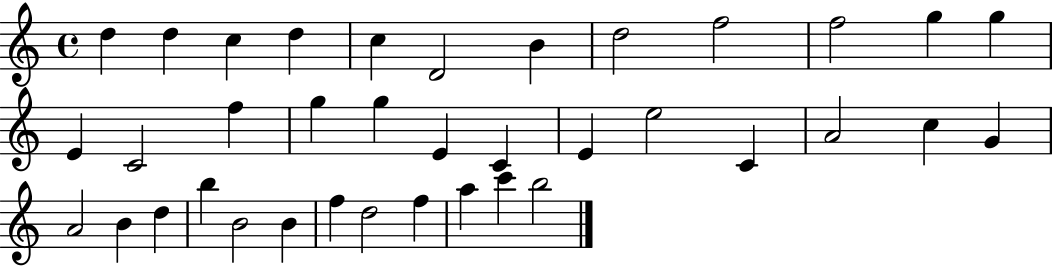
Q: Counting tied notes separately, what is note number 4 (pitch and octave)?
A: D5